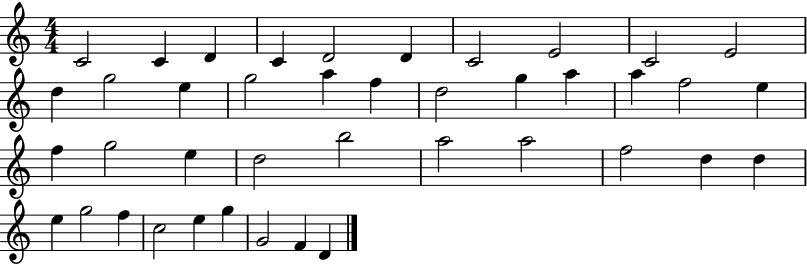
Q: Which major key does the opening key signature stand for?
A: C major